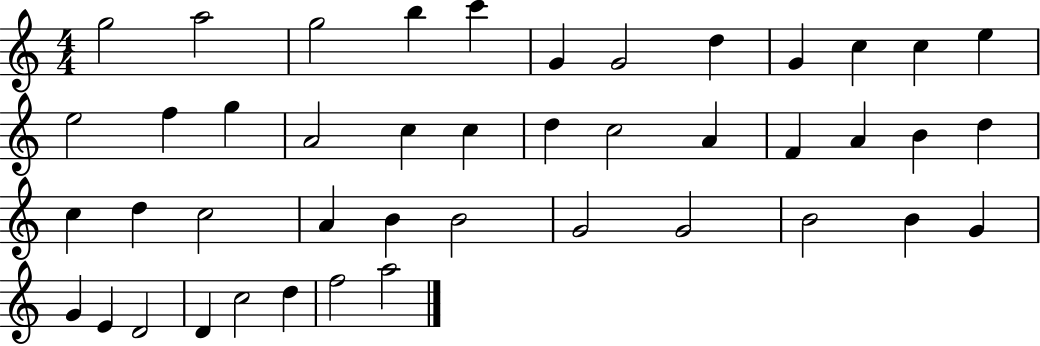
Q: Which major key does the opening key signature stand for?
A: C major